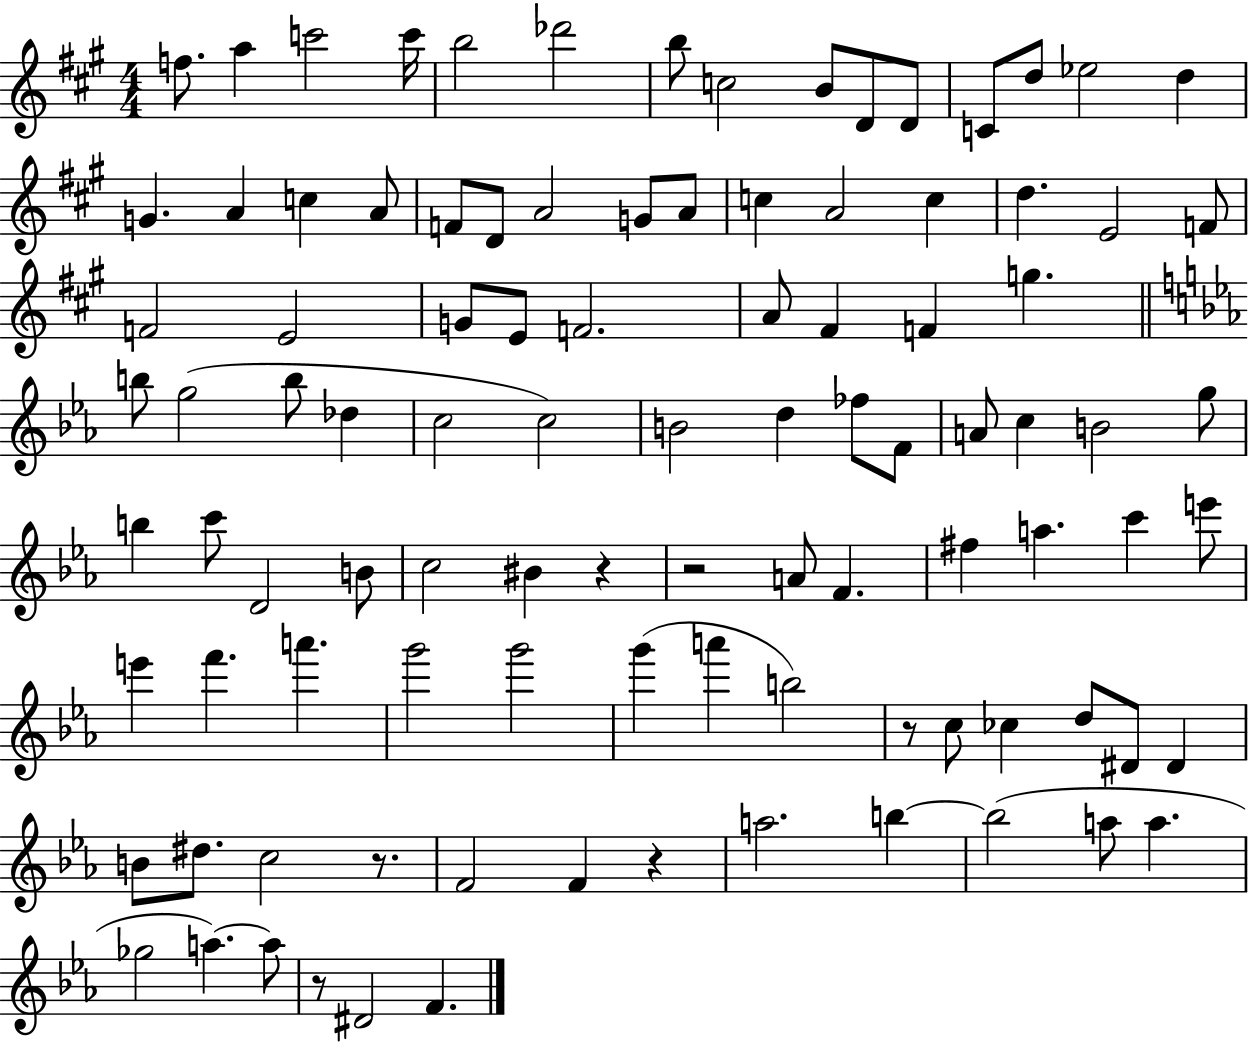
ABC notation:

X:1
T:
M:4/4
L:1/8
K:A
=f3/2 a2 =c'4 =c'/2 | b4 _d'4 | b =c4 B D D | =C d _e4 d2 |
=G3 A2 =c2 A | =F D A4 =G A | =c2 A4 =c2 | d3 E4 =F |
=F4 E4 | =G E =F6 | A F2 =F2 =g3 ||
K:Cm
=b (g4 =b _d2 | c4 c4) | =B4 d2 _f =F | =A c2 =B4 g |
=b2 c' D4 =B | c4 ^B2 z2 | z4 =A F3 | ^f2 =a3 c'2 =e' |
=e'2 f'3 =a'3 | g'4 g'4 | (g'2 =a'2 =b4) | z c _c2 d ^D ^D2 |
=B ^d3/2 c4 z3/2 | F4 F2 z2 | =a6 =b2- | (=b4 =a =a3 |
_g4 =a3-) =a | z ^D4 F3 |]